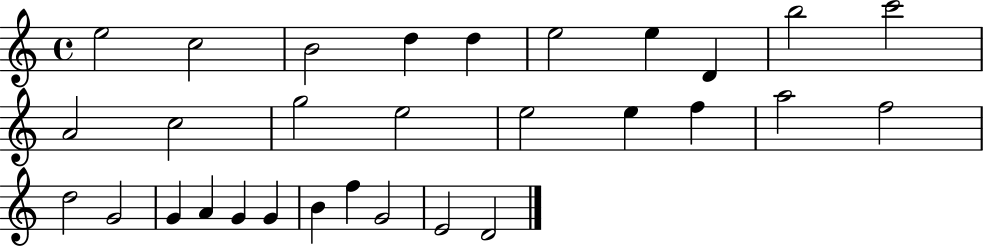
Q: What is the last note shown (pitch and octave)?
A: D4